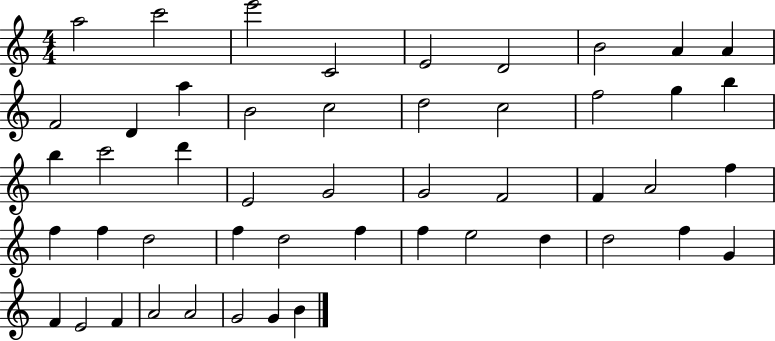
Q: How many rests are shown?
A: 0